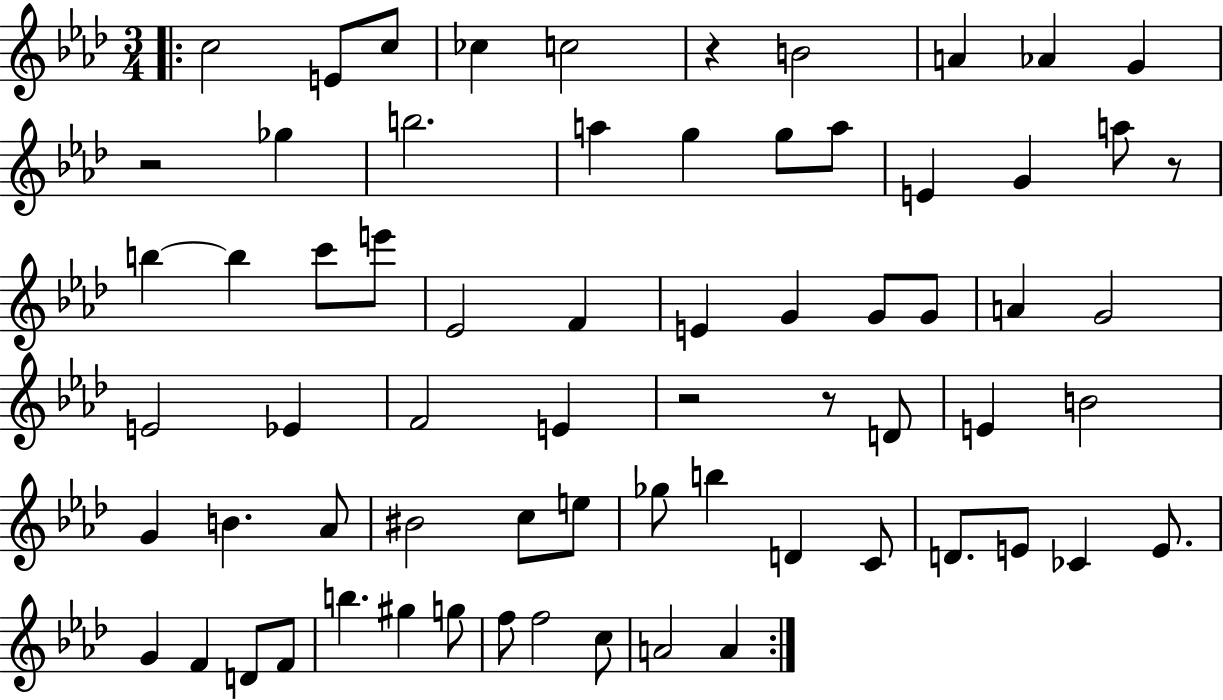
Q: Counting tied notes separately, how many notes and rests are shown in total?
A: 68